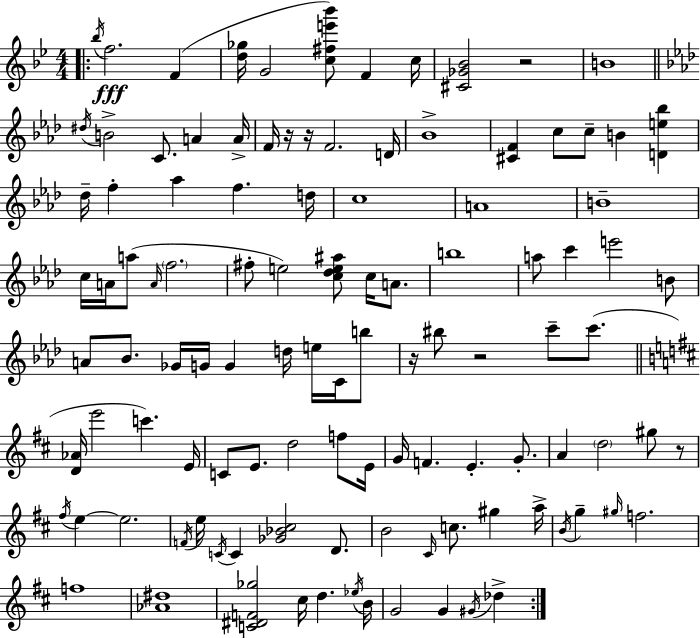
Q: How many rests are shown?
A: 6